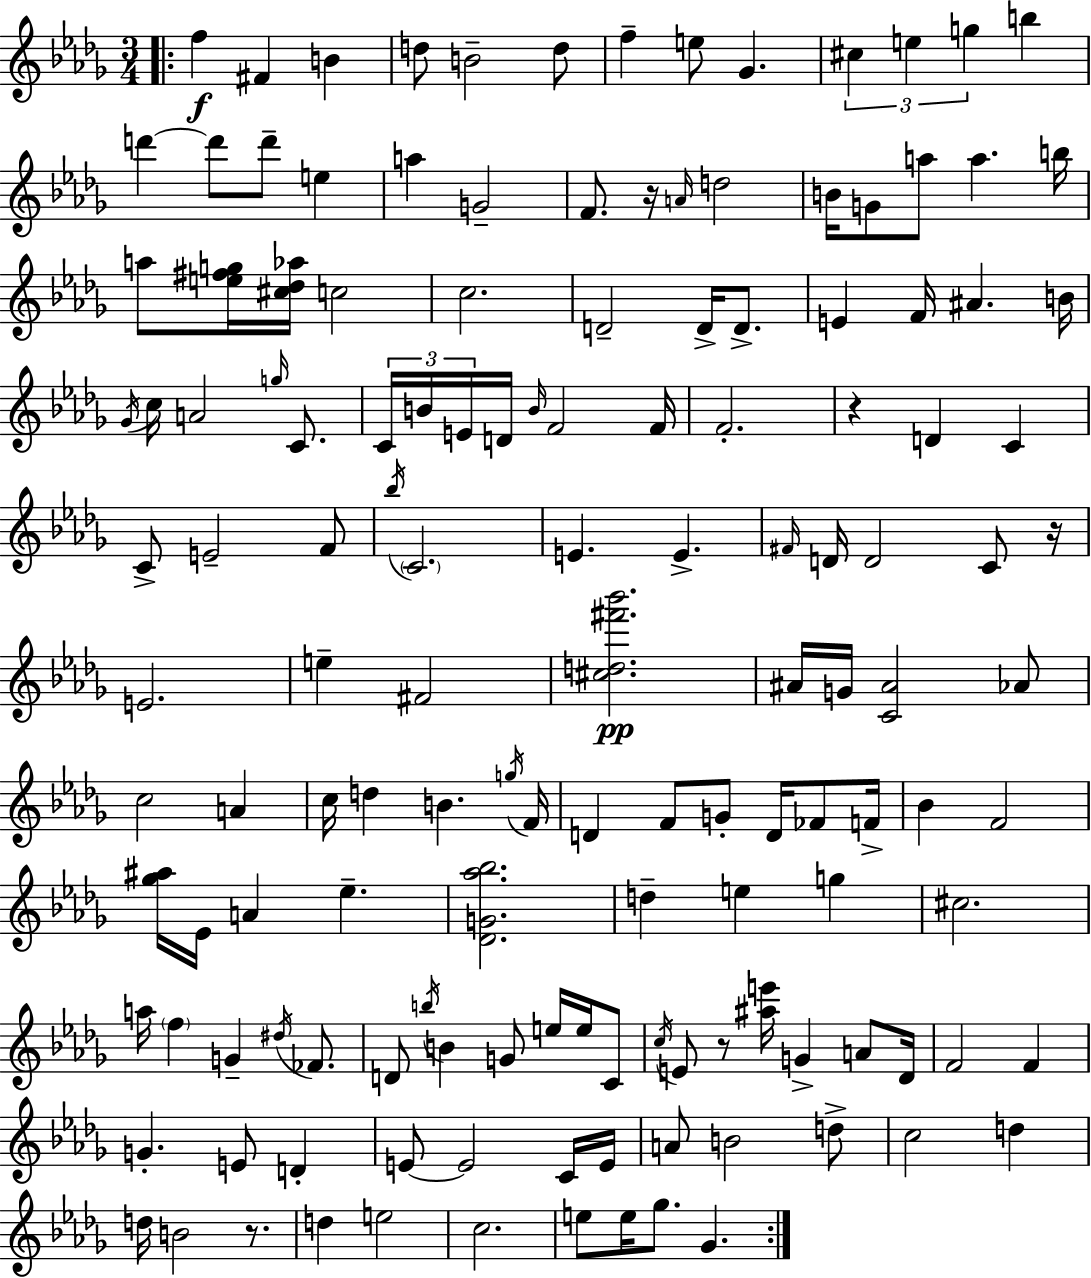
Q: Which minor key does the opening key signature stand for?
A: Bb minor